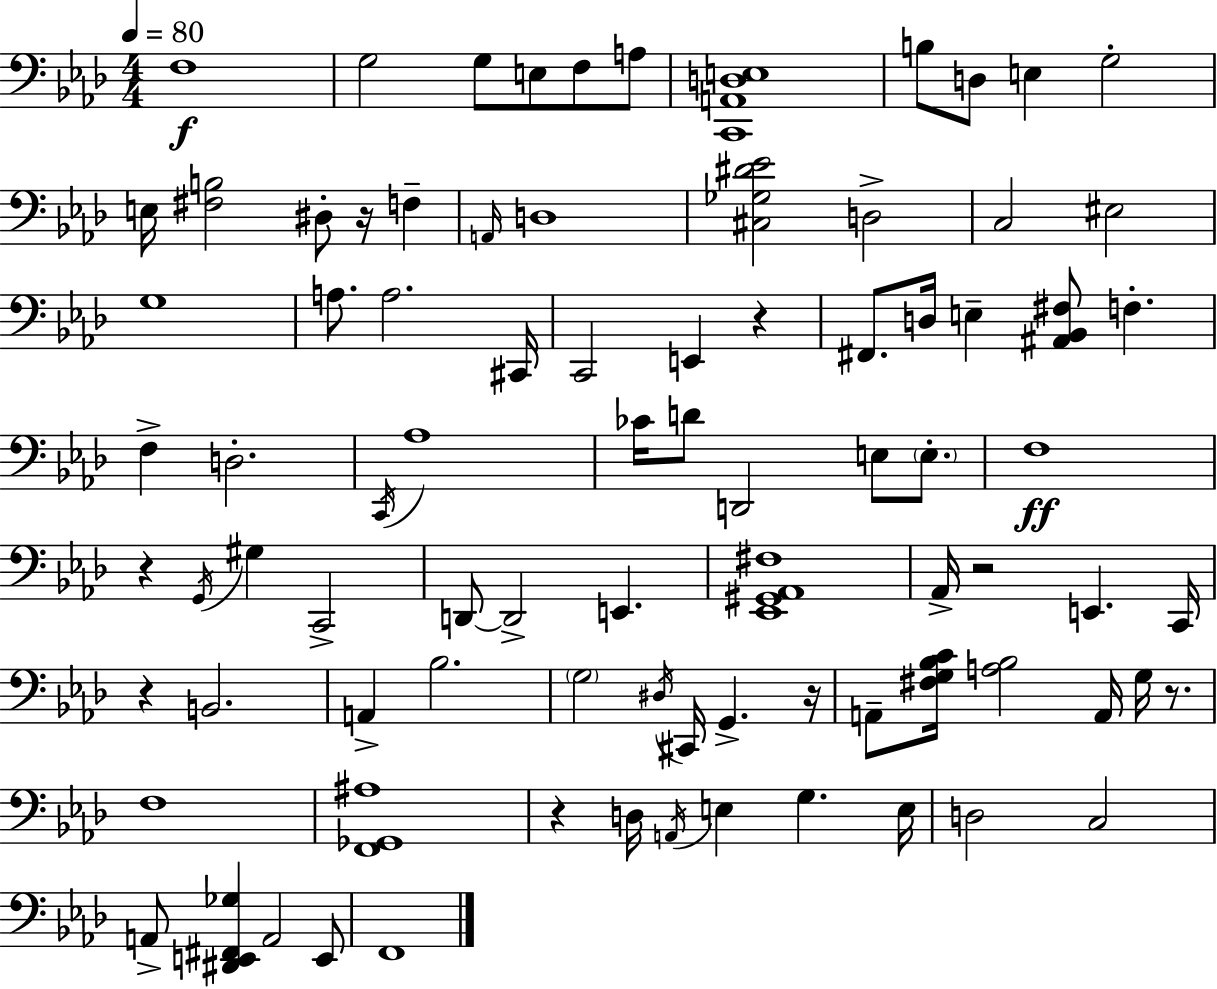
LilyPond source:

{
  \clef bass
  \numericTimeSignature
  \time 4/4
  \key f \minor
  \tempo 4 = 80
  f1\f | g2 g8 e8 f8 a8 | <c, a, d e>1 | b8 d8 e4 g2-. | \break e16 <fis b>2 dis8-. r16 f4-- | \grace { a,16 } d1 | <cis ges dis' ees'>2 d2-> | c2 eis2 | \break g1 | a8. a2. cis,16 | c,2 e,4 r4 | fis,8. d16 e4-- <ais, bes, fis>8 f4.-. | \break f4-> d2.-. | \acciaccatura { c,16 } aes1 | ces'16 d'8 d,2 e8 \parenthesize e8.-. | f1\ff | \break r4 \acciaccatura { g,16 } gis4 c,2-> | d,8~ d,2-> e,4. | <ees, gis, aes, fis>1 | aes,16-> r2 e,4. c,16 | \break r4 b,2. | a,4-> bes2. | \parenthesize g2 \acciaccatura { dis16 } cis,16 g,4.-> r16 | a,8-- <fis g bes c'>16 <a bes>2 a,16 g16 r8. | \break f1 | <f, ges, ais>1 | r4 d16 \acciaccatura { a,16 } e4 g4. e16 | d2 c2 | \break a,8-> <dis, e, fis, ges>4 a,2 e,8 | f,1 | \bar "|."
}